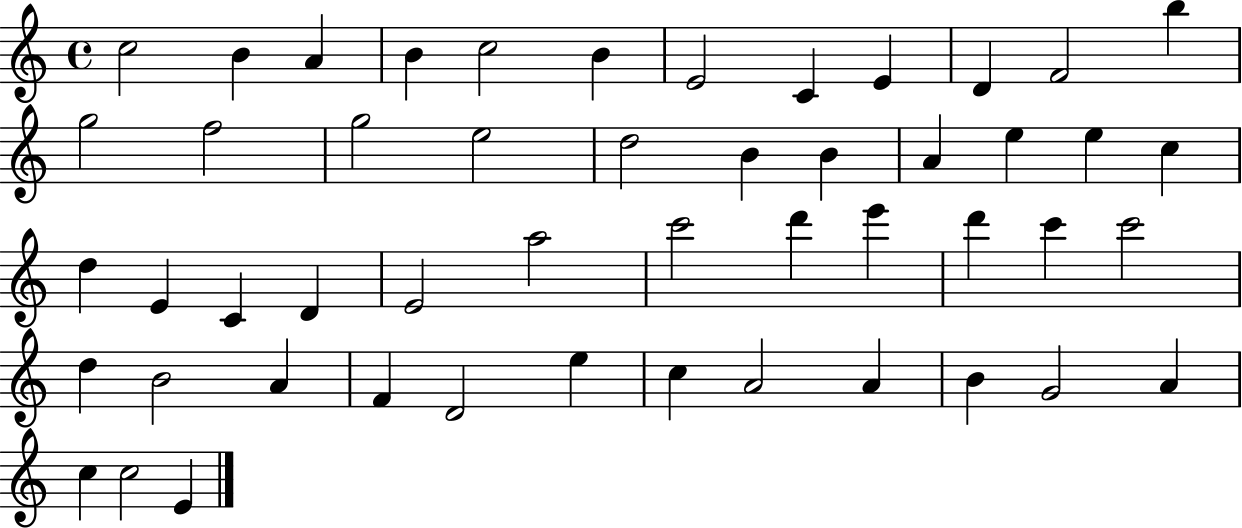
C5/h B4/q A4/q B4/q C5/h B4/q E4/h C4/q E4/q D4/q F4/h B5/q G5/h F5/h G5/h E5/h D5/h B4/q B4/q A4/q E5/q E5/q C5/q D5/q E4/q C4/q D4/q E4/h A5/h C6/h D6/q E6/q D6/q C6/q C6/h D5/q B4/h A4/q F4/q D4/h E5/q C5/q A4/h A4/q B4/q G4/h A4/q C5/q C5/h E4/q